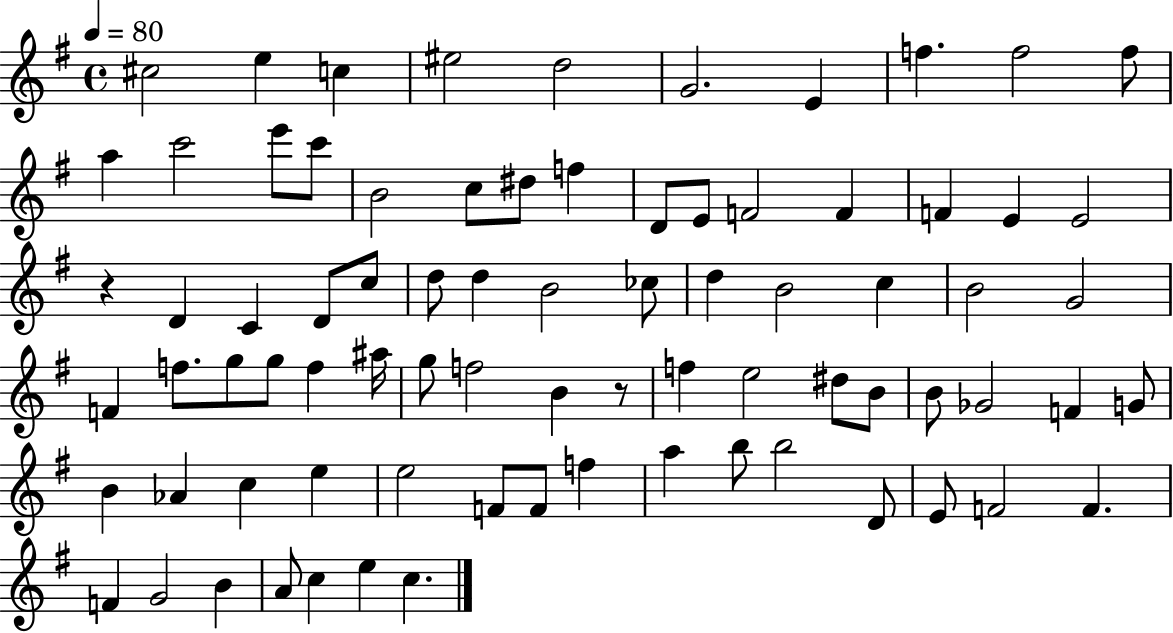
{
  \clef treble
  \time 4/4
  \defaultTimeSignature
  \key g \major
  \tempo 4 = 80
  cis''2 e''4 c''4 | eis''2 d''2 | g'2. e'4 | f''4. f''2 f''8 | \break a''4 c'''2 e'''8 c'''8 | b'2 c''8 dis''8 f''4 | d'8 e'8 f'2 f'4 | f'4 e'4 e'2 | \break r4 d'4 c'4 d'8 c''8 | d''8 d''4 b'2 ces''8 | d''4 b'2 c''4 | b'2 g'2 | \break f'4 f''8. g''8 g''8 f''4 ais''16 | g''8 f''2 b'4 r8 | f''4 e''2 dis''8 b'8 | b'8 ges'2 f'4 g'8 | \break b'4 aes'4 c''4 e''4 | e''2 f'8 f'8 f''4 | a''4 b''8 b''2 d'8 | e'8 f'2 f'4. | \break f'4 g'2 b'4 | a'8 c''4 e''4 c''4. | \bar "|."
}